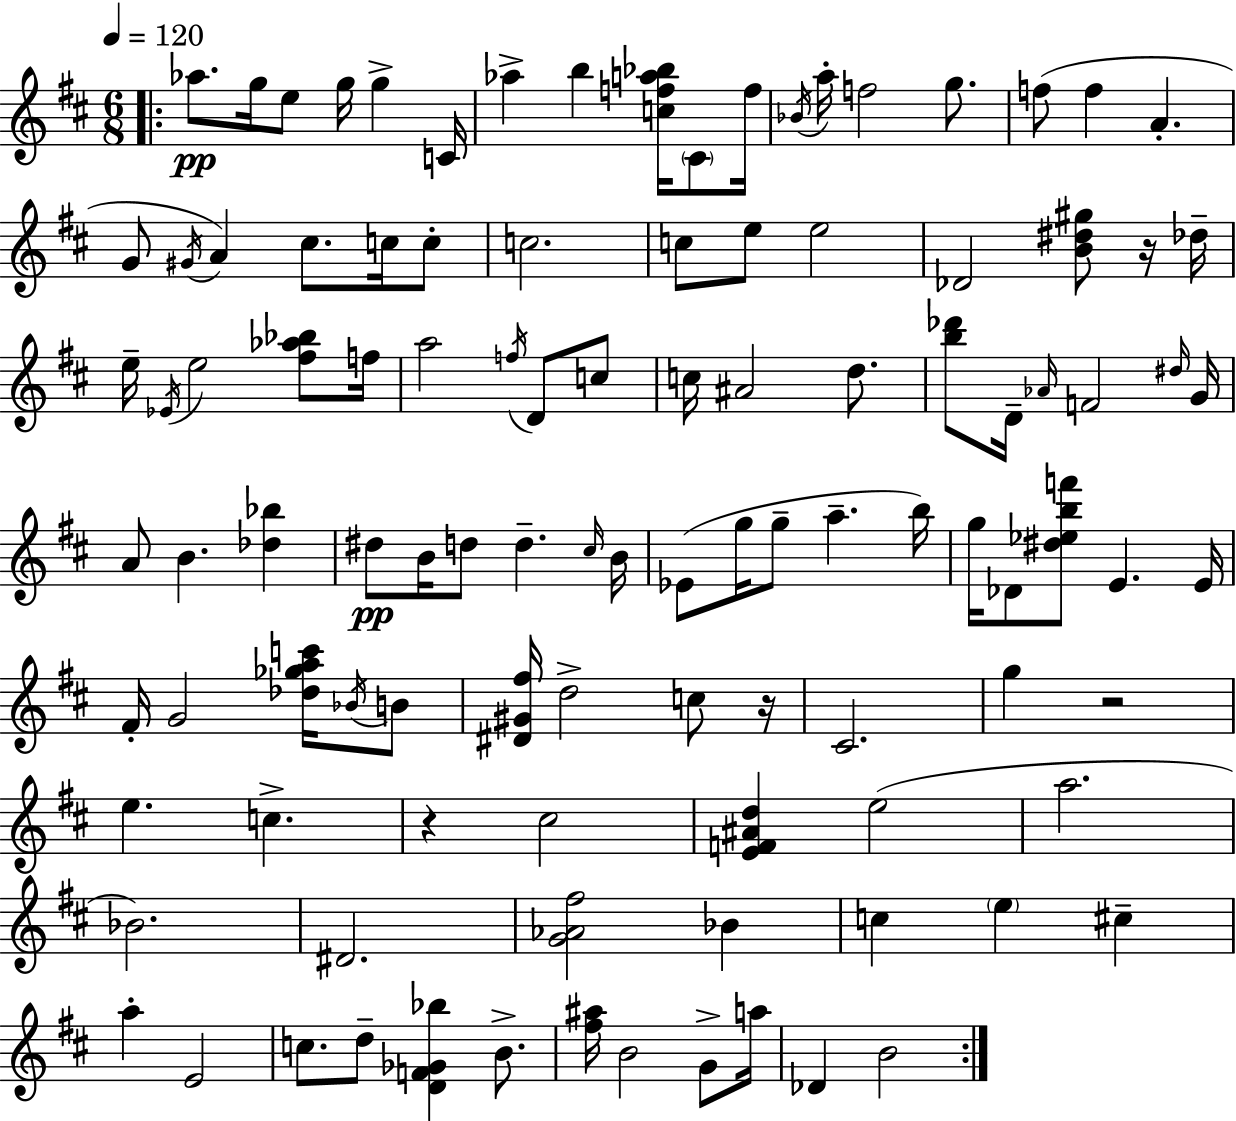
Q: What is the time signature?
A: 6/8